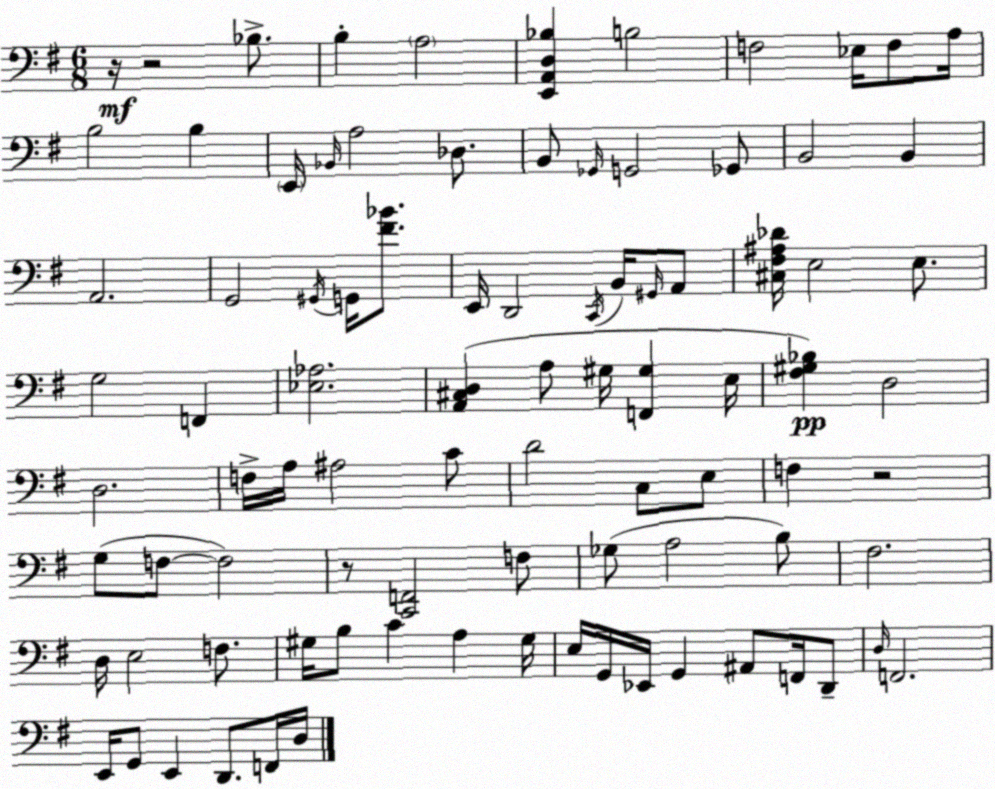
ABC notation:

X:1
T:
M:6/8
L:1/8
K:G clef=bass
!mf!z/2 z4 !accent!_B,3/2 | .B,2 A,4 | [E,,A,,D,_B,]2 =B,4 | =F,4 _E,/2 =F, A,/2 |
B,4 B,2 | E,,/2 {_B,,/2} A,4 _D,3/2 | B,, {_G,,/2} =G,,4 _G,, | B,,4 B,,2 |
A,,6 | G,,4 {/^G,,/2} =G,,/2 [F_B]3/2 | E,,/2 D,,4 {/C,,/2} B,,/2 {^G,,/2} A,, | [^C,F,^A,_D]/2 E,4 E,3/2 |
G,4 =F,,2 | [_E,_A,]6 | ([A,,^C,D,]2 A, ^G,/2 [=F,,^G,]2 E,/2 | !pp![F,^G,_B,]2) D,4 |
D,6 | !accent!=F,/2 A,/2 ^A,4 C | D4 C, E, | =F,2 z4 |
(G, =F,- =F,4) | z [C,,=F,,]4 =F, | (_G, A,4 B,) | F,6 |
D,/2 E,4 =F,3/2 | ^G,/2 B, C2 A,2 ^G,/2 | E,/2 G,,/2 _E,,/2 G,,2 ^A,, =F,,/2 !tenuto!D,, | {D,/2} =F,,6 |
E,,/2 G,, E,,2 D,,3/2 =F,,/2 D,/2 |]